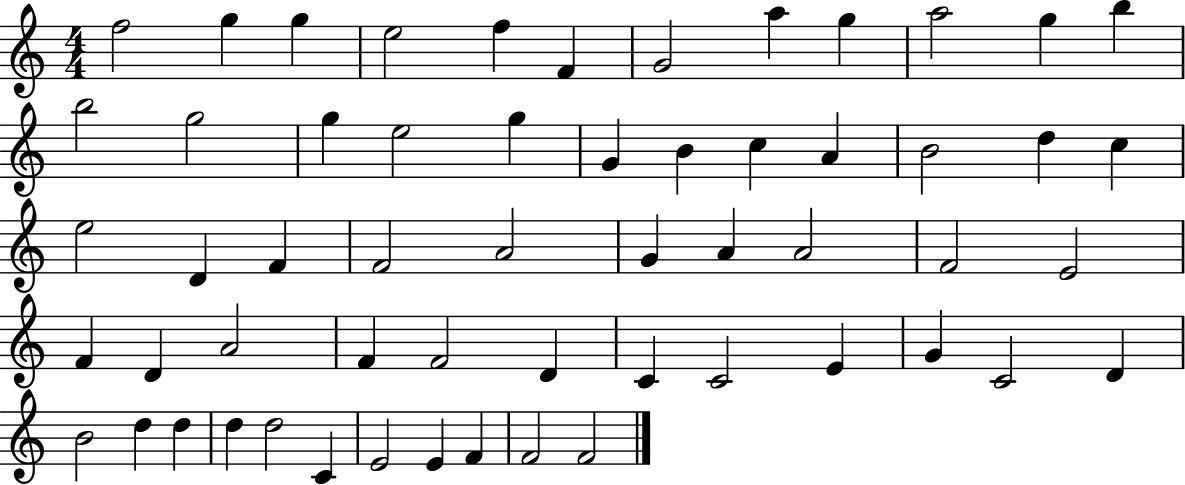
{
  \clef treble
  \numericTimeSignature
  \time 4/4
  \key c \major
  f''2 g''4 g''4 | e''2 f''4 f'4 | g'2 a''4 g''4 | a''2 g''4 b''4 | \break b''2 g''2 | g''4 e''2 g''4 | g'4 b'4 c''4 a'4 | b'2 d''4 c''4 | \break e''2 d'4 f'4 | f'2 a'2 | g'4 a'4 a'2 | f'2 e'2 | \break f'4 d'4 a'2 | f'4 f'2 d'4 | c'4 c'2 e'4 | g'4 c'2 d'4 | \break b'2 d''4 d''4 | d''4 d''2 c'4 | e'2 e'4 f'4 | f'2 f'2 | \break \bar "|."
}